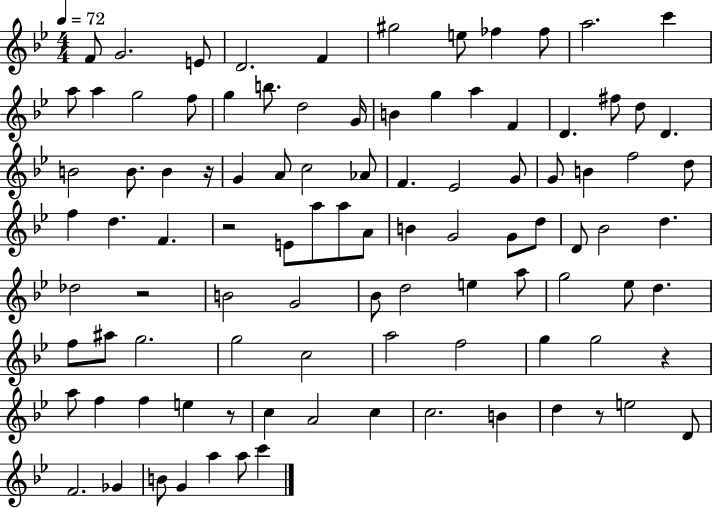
{
  \clef treble
  \numericTimeSignature
  \time 4/4
  \key bes \major
  \tempo 4 = 72
  f'8 g'2. e'8 | d'2. f'4 | gis''2 e''8 fes''4 fes''8 | a''2. c'''4 | \break a''8 a''4 g''2 f''8 | g''4 b''8. d''2 g'16 | b'4 g''4 a''4 f'4 | d'4. fis''8 d''8 d'4. | \break b'2 b'8. b'4 r16 | g'4 a'8 c''2 aes'8 | f'4. ees'2 g'8 | g'8 b'4 f''2 d''8 | \break f''4 d''4. f'4. | r2 e'8 a''8 a''8 a'8 | b'4 g'2 g'8 d''8 | d'8 bes'2 d''4. | \break des''2 r2 | b'2 g'2 | bes'8 d''2 e''4 a''8 | g''2 ees''8 d''4. | \break f''8 ais''8 g''2. | g''2 c''2 | a''2 f''2 | g''4 g''2 r4 | \break a''8 f''4 f''4 e''4 r8 | c''4 a'2 c''4 | c''2. b'4 | d''4 r8 e''2 d'8 | \break f'2. ges'4 | b'8 g'4 a''4 a''8 c'''4 | \bar "|."
}